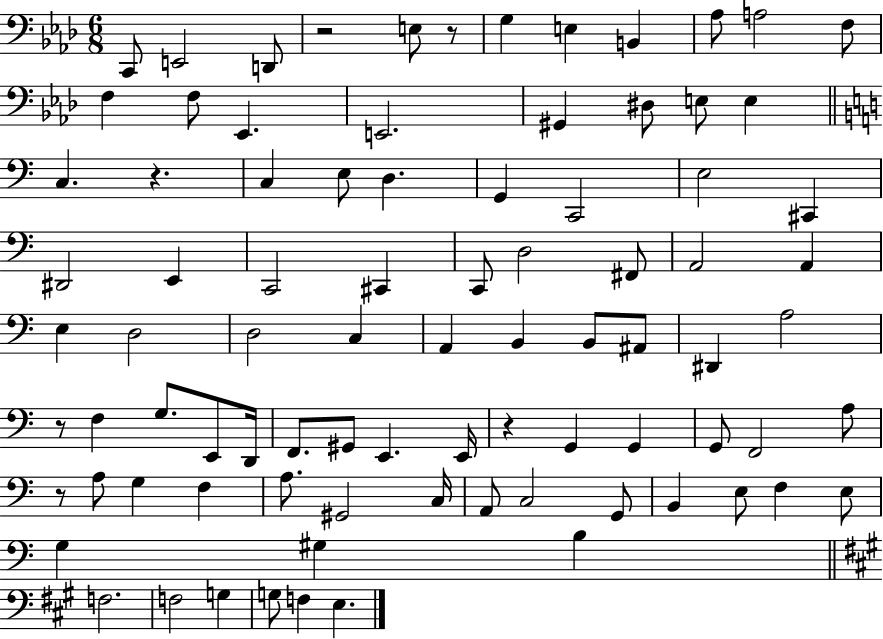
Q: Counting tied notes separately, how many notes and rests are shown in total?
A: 86